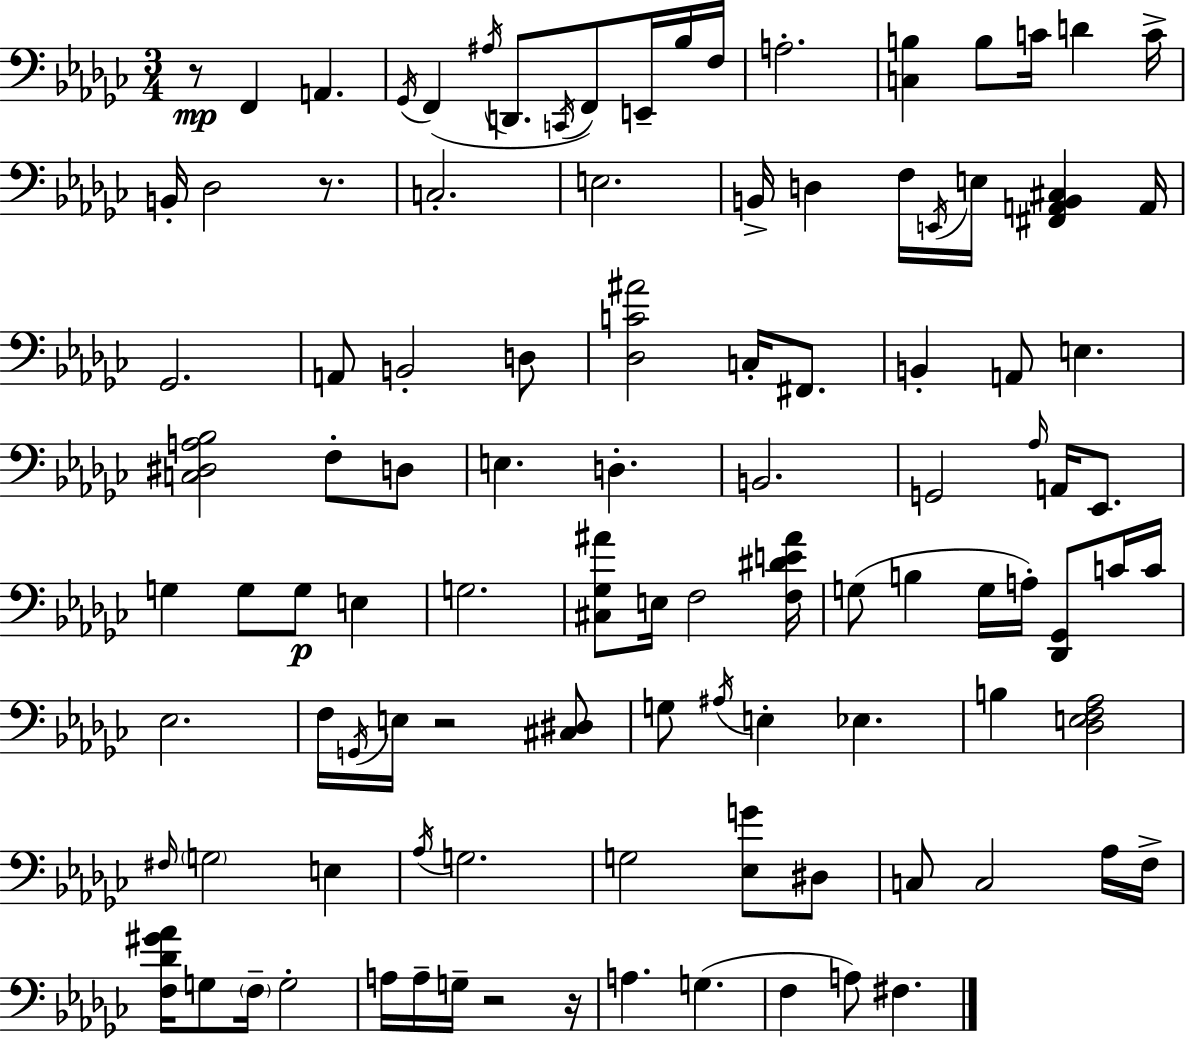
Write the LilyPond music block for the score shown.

{
  \clef bass
  \numericTimeSignature
  \time 3/4
  \key ees \minor
  r8\mp f,4 a,4. | \acciaccatura { ges,16 }( f,4 \acciaccatura { ais16 } d,8. \acciaccatura { c,16 }) f,8 e,16-- bes16 f16 | a2.-. | <c b>4 b8 c'16 d'4 c'16-> | \break b,16-. des2 r8. | c2.-. | e2. | b,16-> d4 f16 \acciaccatura { e,16 } e16 <fis, a, b, cis>4 a,16 | \break ges,2. | a,8 b,2-. d8 | <des c' ais'>2 c16-. fis,8. | b,4-. a,8 e4. | \break <c dis a bes>2 f8-. d8 | e4. d4.-. | b,2. | g,2 \grace { aes16 } a,16 ees,8. | \break g4 g8 g8\p e4 | g2. | <cis ges ais'>8 e16 f2 <f dis' e' ais'>16 | g8( b4 g16 a16-.) <des, ges,>8 c'16 c'16 | \break ees2. | f16 \acciaccatura { g,16 } e16 r2 <cis dis>8 | g8 \acciaccatura { ais16 } e4-. ees4. | b4 <des e f aes>2 | \break \grace { fis16 } \parenthesize g2 e4 | \acciaccatura { aes16 } g2. | g2 <ees g'>8 dis8 | c8 c2 aes16 f16-> | \break <f des' gis' aes'>16 g8 \parenthesize f16-- g2-. | a16 a16-- g16-- r2 r16 | a4. g4.( | f4 a8) fis4. | \break \bar "|."
}